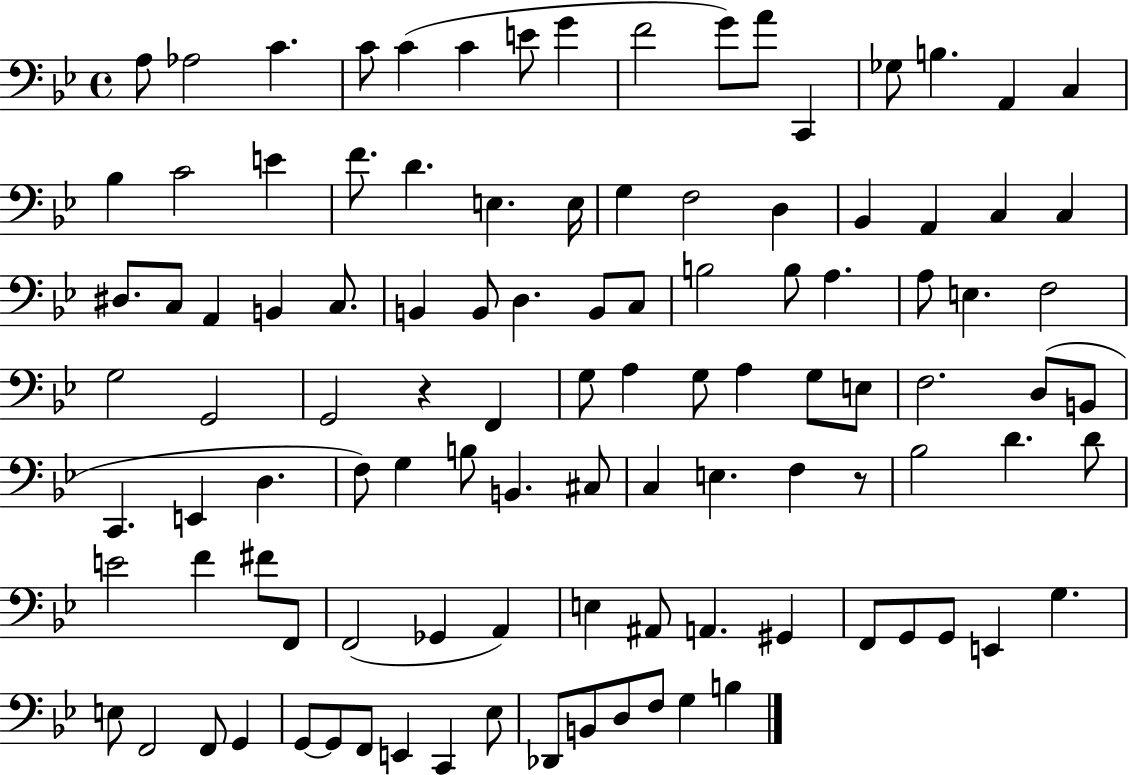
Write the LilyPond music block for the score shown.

{
  \clef bass
  \time 4/4
  \defaultTimeSignature
  \key bes \major
  a8 aes2 c'4. | c'8 c'4( c'4 e'8 g'4 | f'2 g'8) a'8 c,4 | ges8 b4. a,4 c4 | \break bes4 c'2 e'4 | f'8. d'4. e4. e16 | g4 f2 d4 | bes,4 a,4 c4 c4 | \break dis8. c8 a,4 b,4 c8. | b,4 b,8 d4. b,8 c8 | b2 b8 a4. | a8 e4. f2 | \break g2 g,2 | g,2 r4 f,4 | g8 a4 g8 a4 g8 e8 | f2. d8( b,8 | \break c,4. e,4 d4. | f8) g4 b8 b,4. cis8 | c4 e4. f4 r8 | bes2 d'4. d'8 | \break e'2 f'4 fis'8 f,8 | f,2( ges,4 a,4) | e4 ais,8 a,4. gis,4 | f,8 g,8 g,8 e,4 g4. | \break e8 f,2 f,8 g,4 | g,8~ g,8 f,8 e,4 c,4 ees8 | des,8 b,8 d8 f8 g4 b4 | \bar "|."
}